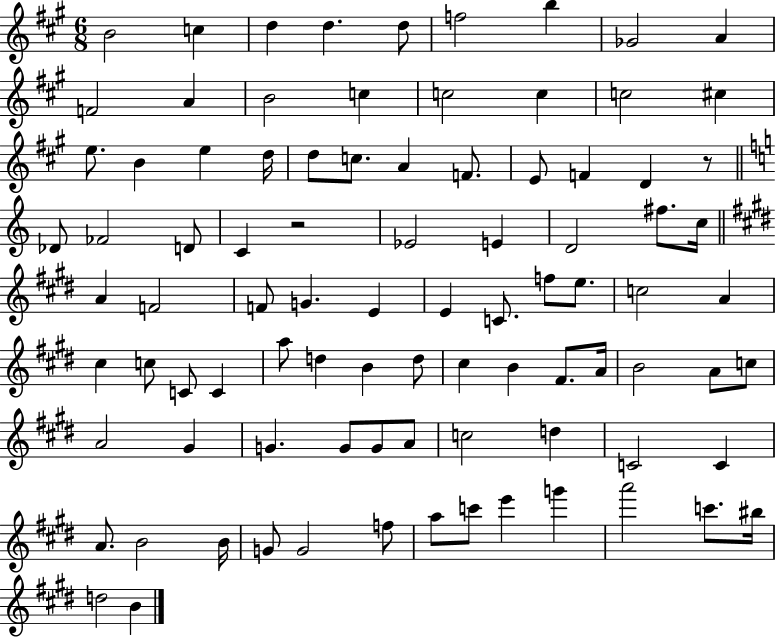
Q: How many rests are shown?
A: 2